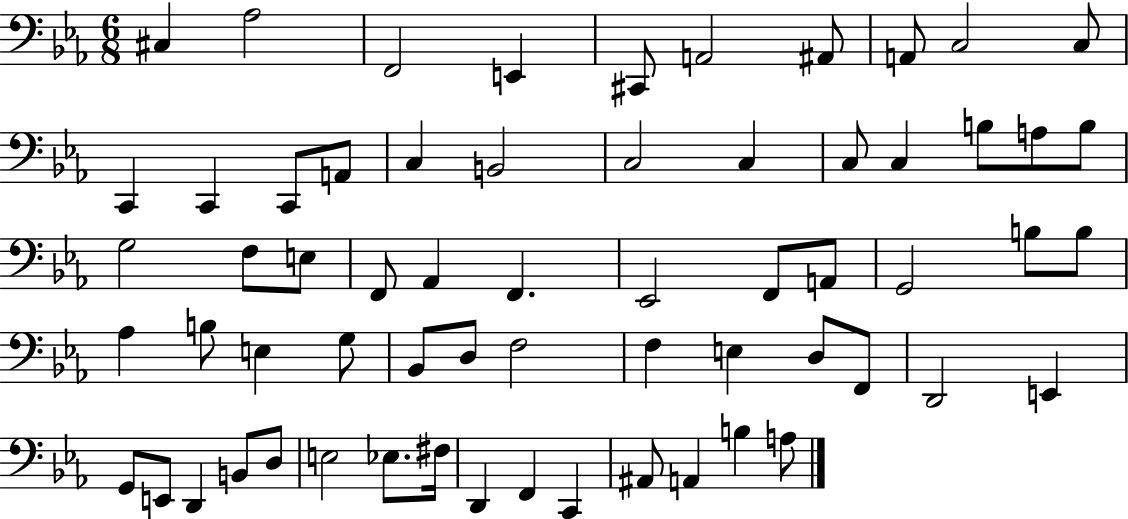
X:1
T:
M:6/8
L:1/8
K:Eb clef=bass
^C,2 A,4 | F,,4 =E,,2 | ^C,, =A,,4 ^A,, | =A,, C,4 C, |
C,,2 C,,2 C,, =A,, | C,2 =B,,4 | C,4 C,2 | C, C,2 =B, =A, =B, |
G,4 F, =E, | F,, A,,2 F,,3 | E,,4 F,, =A,, | G,,4 =B, =B, |
A,2 =B, =E,2 G, | B,, D, F,4 | F,2 =E,2 D, F,, | D,,4 =E,,2 |
G,, =E,, D,,2 =B,, D, | =E,4 _E,3/2 ^F,/2 | D,,2 F,,2 C,,2 | ^A,, =A,,2 =B,2 =A, |]